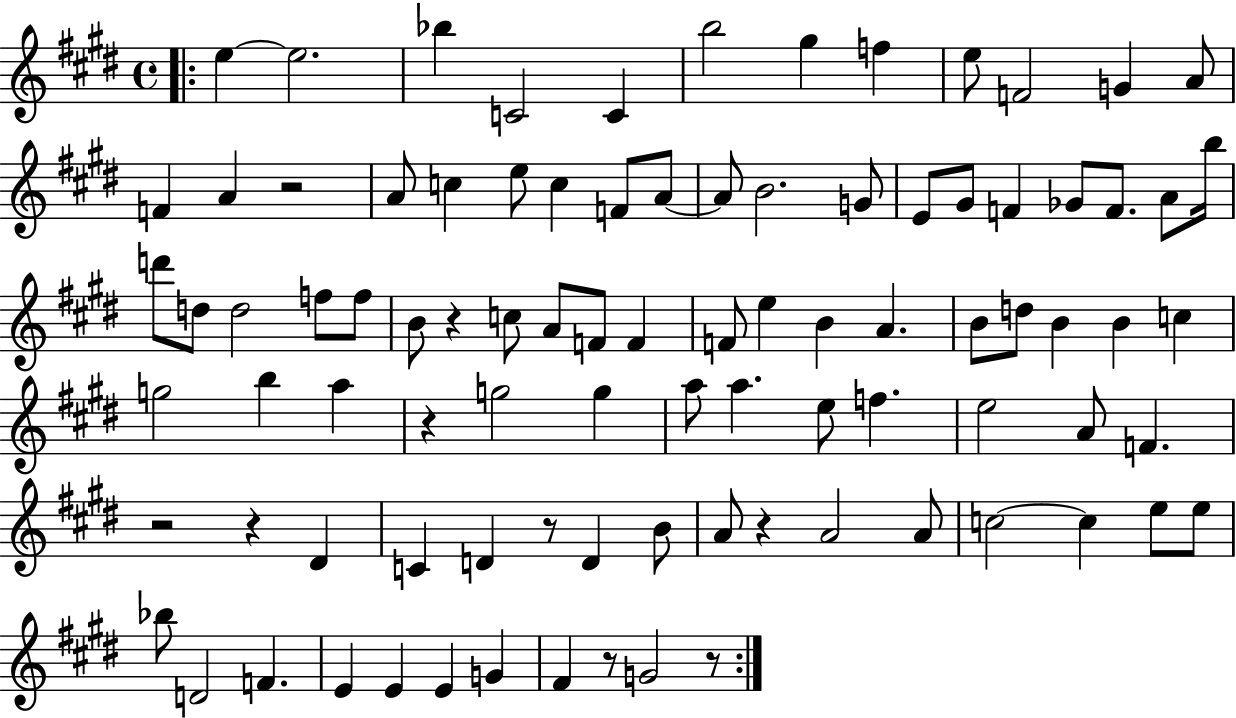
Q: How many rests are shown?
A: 9